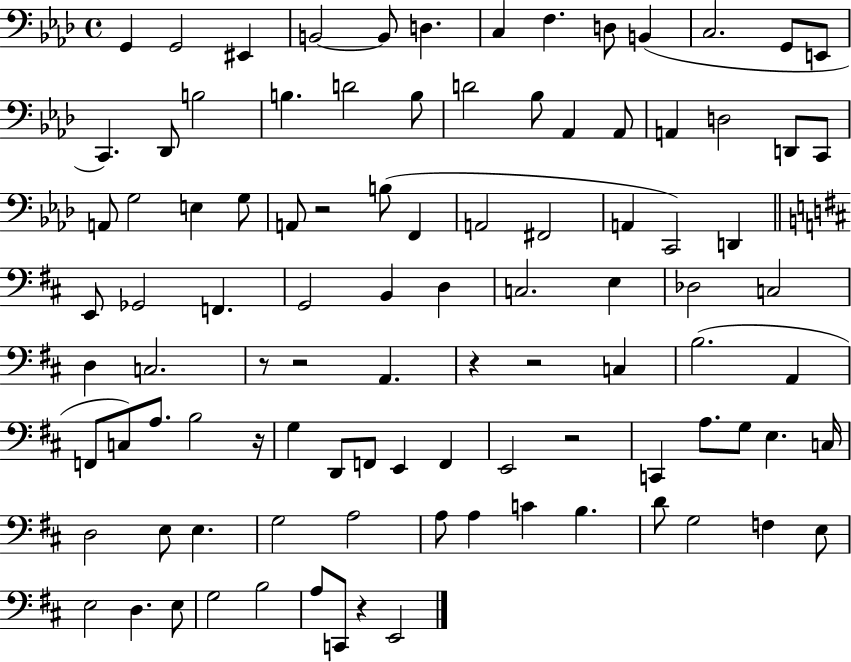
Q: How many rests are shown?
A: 8